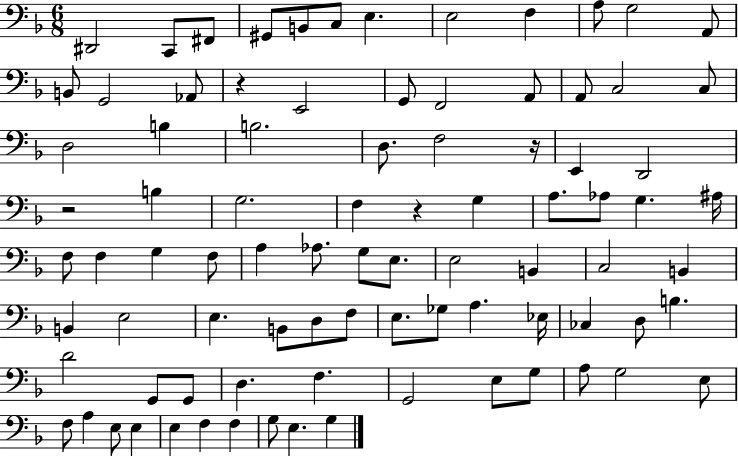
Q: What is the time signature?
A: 6/8